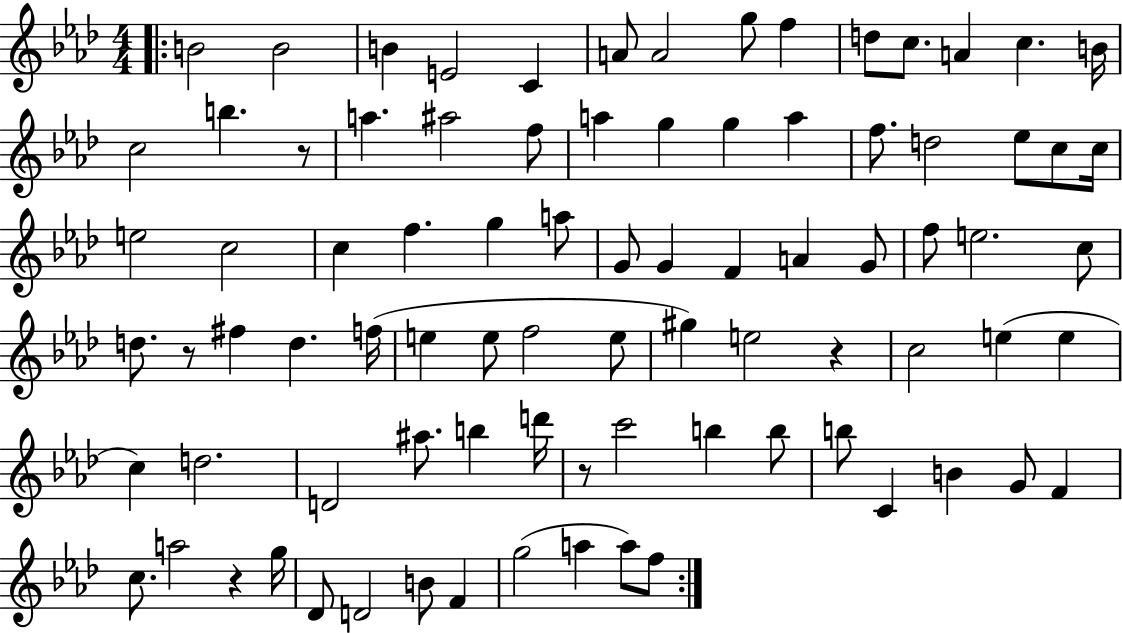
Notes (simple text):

B4/h B4/h B4/q E4/h C4/q A4/e A4/h G5/e F5/q D5/e C5/e. A4/q C5/q. B4/s C5/h B5/q. R/e A5/q. A#5/h F5/e A5/q G5/q G5/q A5/q F5/e. D5/h Eb5/e C5/e C5/s E5/h C5/h C5/q F5/q. G5/q A5/e G4/e G4/q F4/q A4/q G4/e F5/e E5/h. C5/e D5/e. R/e F#5/q D5/q. F5/s E5/q E5/e F5/h E5/e G#5/q E5/h R/q C5/h E5/q E5/q C5/q D5/h. D4/h A#5/e. B5/q D6/s R/e C6/h B5/q B5/e B5/e C4/q B4/q G4/e F4/q C5/e. A5/h R/q G5/s Db4/e D4/h B4/e F4/q G5/h A5/q A5/e F5/e